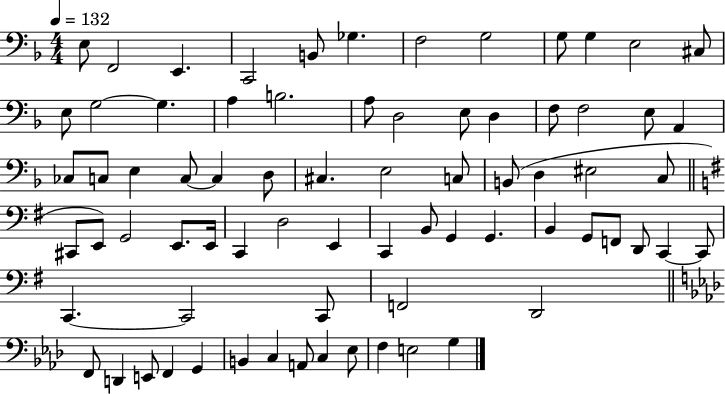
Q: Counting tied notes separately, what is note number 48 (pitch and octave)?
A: B2